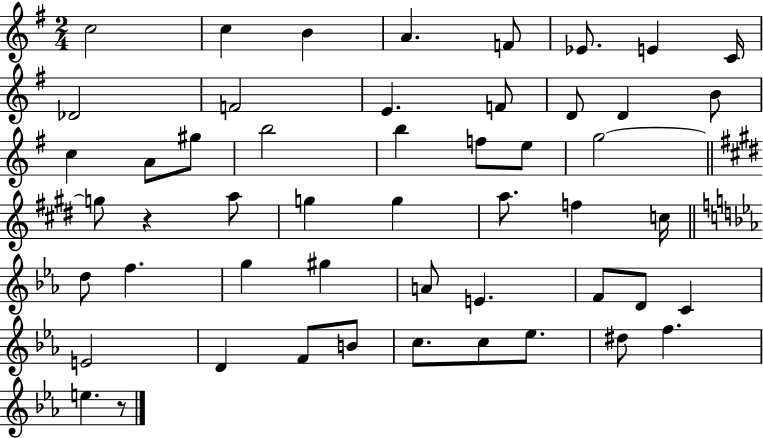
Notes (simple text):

C5/h C5/q B4/q A4/q. F4/e Eb4/e. E4/q C4/s Db4/h F4/h E4/q. F4/e D4/e D4/q B4/e C5/q A4/e G#5/e B5/h B5/q F5/e E5/e G5/h G5/e R/q A5/e G5/q G5/q A5/e. F5/q C5/s D5/e F5/q. G5/q G#5/q A4/e E4/q. F4/e D4/e C4/q E4/h D4/q F4/e B4/e C5/e. C5/e Eb5/e. D#5/e F5/q. E5/q. R/e